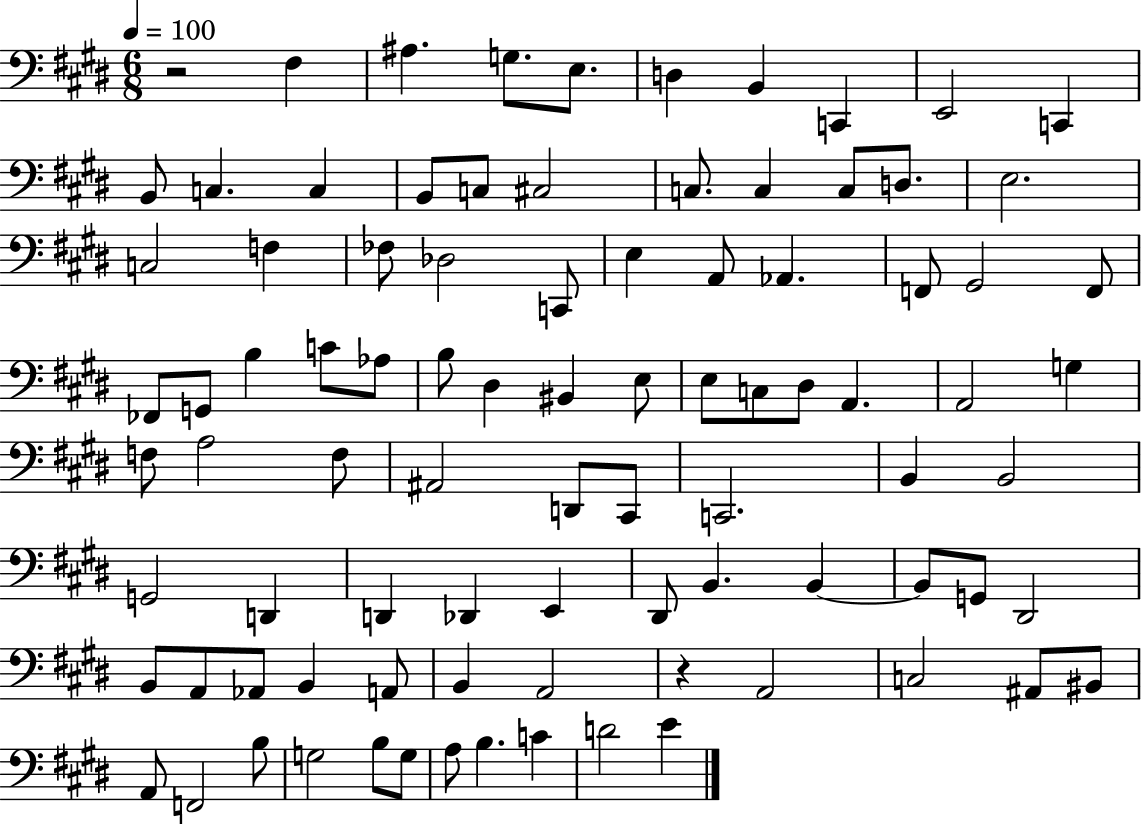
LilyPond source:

{
  \clef bass
  \numericTimeSignature
  \time 6/8
  \key e \major
  \tempo 4 = 100
  r2 fis4 | ais4. g8. e8. | d4 b,4 c,4 | e,2 c,4 | \break b,8 c4. c4 | b,8 c8 cis2 | c8. c4 c8 d8. | e2. | \break c2 f4 | fes8 des2 c,8 | e4 a,8 aes,4. | f,8 gis,2 f,8 | \break fes,8 g,8 b4 c'8 aes8 | b8 dis4 bis,4 e8 | e8 c8 dis8 a,4. | a,2 g4 | \break f8 a2 f8 | ais,2 d,8 cis,8 | c,2. | b,4 b,2 | \break g,2 d,4 | d,4 des,4 e,4 | dis,8 b,4. b,4~ | b,8 g,8 dis,2 | \break b,8 a,8 aes,8 b,4 a,8 | b,4 a,2 | r4 a,2 | c2 ais,8 bis,8 | \break a,8 f,2 b8 | g2 b8 g8 | a8 b4. c'4 | d'2 e'4 | \break \bar "|."
}